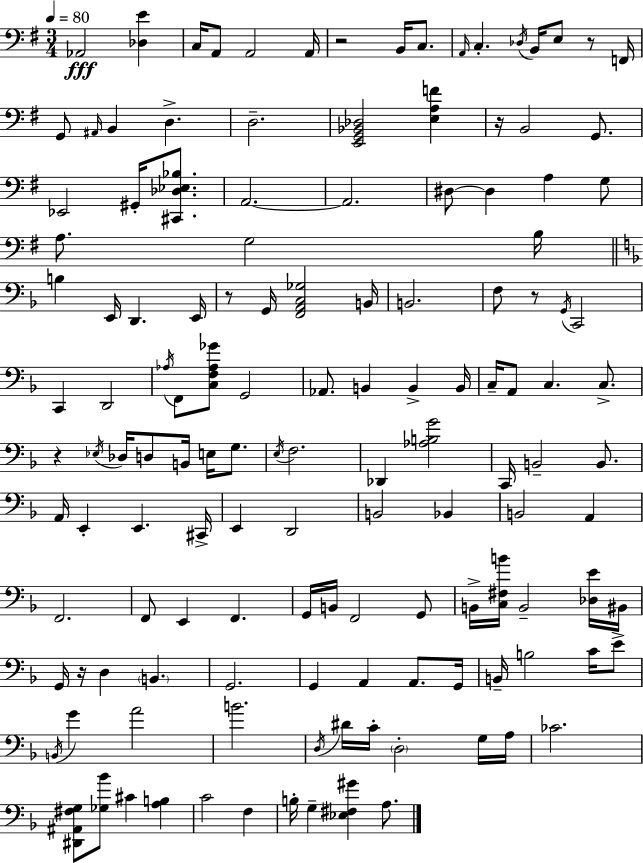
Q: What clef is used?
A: bass